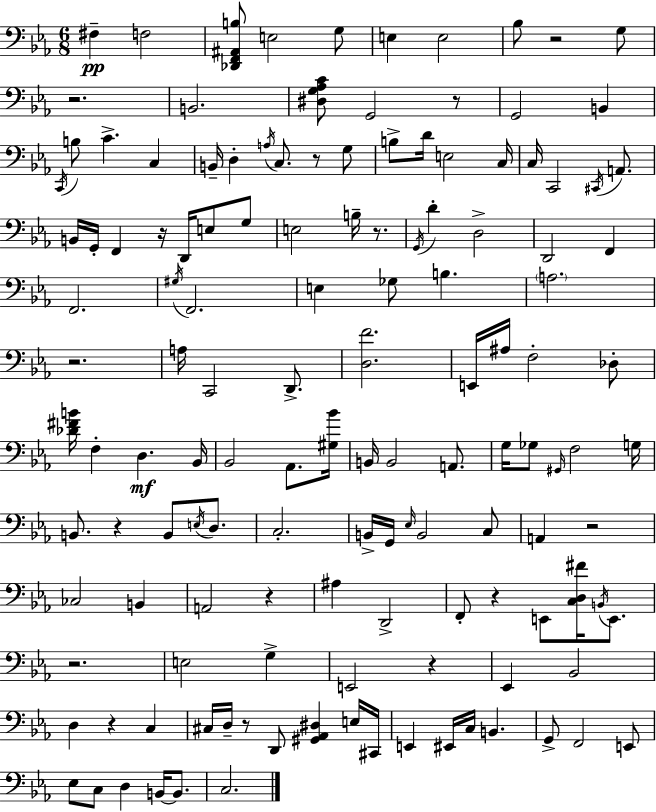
F#3/q F3/h [Db2,F2,A#2,B3]/e E3/h G3/e E3/q E3/h Bb3/e R/h G3/e R/h. B2/h. [D#3,G3,Ab3,C4]/e G2/h R/e G2/h B2/q {C2/s} B3/e C4/q. C3/q B2/s D3/q {A3/s} C3/e. R/e G3/e B3/e D4/s E3/h C3/s C3/s C2/h {C#2/s} A2/e. B2/s G2/s F2/q R/s D2/s E3/e G3/e E3/h B3/s R/e. {G2/s} D4/q D3/h D2/h F2/q F2/h. {G#3/s} F2/h. E3/q Gb3/e B3/q. A3/h. R/h. A3/s C2/h D2/e. [D3,F4]/h. E2/s A#3/s F3/h Db3/e [Db4,F#4,B4]/s F3/q D3/q. Bb2/s Bb2/h Ab2/e. [G#3,Bb4]/s B2/s B2/h A2/e. G3/s Gb3/e {G#2/s} F3/h G3/s B2/e. R/q B2/e {E3/s} D3/e. C3/h. B2/s G2/s {Eb3/s} B2/h C3/e A2/q R/h Cb3/h B2/q A2/h R/q A#3/q D2/h F2/e R/q E2/e [C3,D3,F#4]/s {B2/s} E2/e. R/h. E3/h G3/q E2/h R/q Eb2/q Bb2/h D3/q R/q C3/q C#3/s D3/s R/e D2/e [G#2,Ab2,D#3]/q E3/s C#2/s E2/q E#2/s C3/s B2/q. G2/e F2/h E2/e Eb3/e C3/e D3/q B2/s B2/e. C3/h.